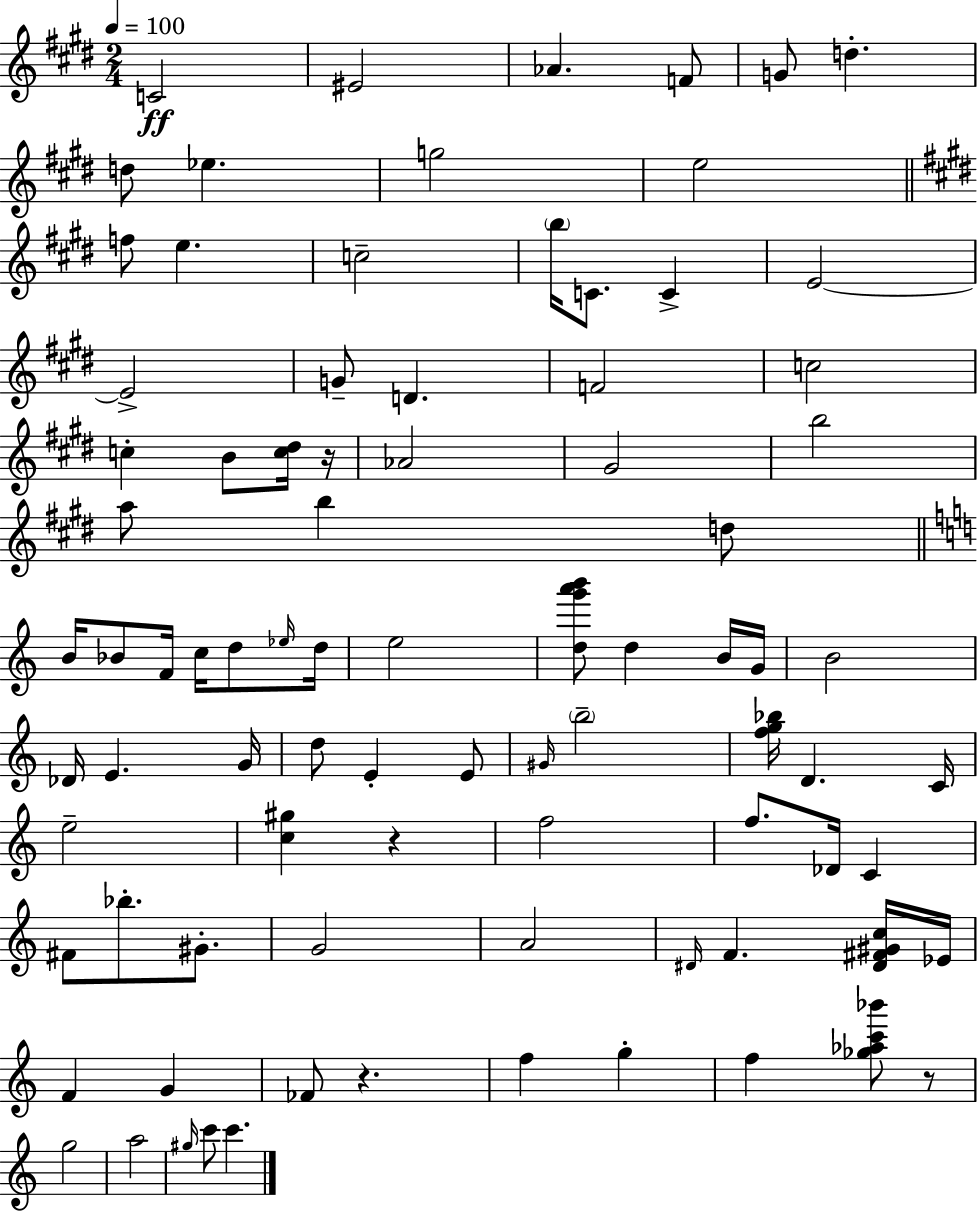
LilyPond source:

{
  \clef treble
  \numericTimeSignature
  \time 2/4
  \key e \major
  \tempo 4 = 100
  c'2\ff | eis'2 | aes'4. f'8 | g'8 d''4.-. | \break d''8 ees''4. | g''2 | e''2 | \bar "||" \break \key e \major f''8 e''4. | c''2-- | \parenthesize b''16 c'8. c'4-> | e'2~ | \break e'2-> | g'8-- d'4. | f'2 | c''2 | \break c''4-. b'8 <c'' dis''>16 r16 | aes'2 | gis'2 | b''2 | \break a''8 b''4 d''8 | \bar "||" \break \key c \major b'16 bes'8 f'16 c''16 d''8 \grace { ees''16 } d''16 | e''2 | <d'' g''' a''' b'''>8 d''4 b'16 g'16 | b'2 | \break des'16 e'4. g'16 | d''8 e'4-. e'8 | \grace { gis'16 } \parenthesize b''2-- | <f'' g'' bes''>16 d'4. c'16 | \break e''2-- | <c'' gis''>4 r4 | f''2 | f''8. des'16 c'4 | \break fis'8 bes''8.-. gis'8.-. | g'2 | a'2 | \grace { dis'16 } f'4. <dis' fis' gis' c''>16 ees'16 | \break f'4 g'4 | fes'8 r4. | f''4 g''4-. | f''4 <ges'' aes'' c''' bes'''>8 r8 | \break g''2 | a''2 | \grace { gis''16 } c'''8 c'''4. | \bar "|."
}